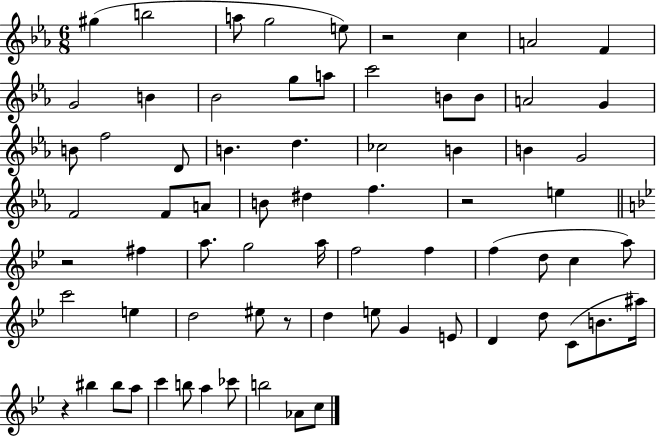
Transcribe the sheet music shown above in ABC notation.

X:1
T:
M:6/8
L:1/8
K:Eb
(^g2 =b4 | =a g4 =e) | z4 c2 | =A4 F2 |
G4 =B2 | B4 g =a | c'4 =B =B | =A4 G2 |
=B f4 D | =B3 d3 | _c4 =B2 | =B2 G4 |
F4 F =A | =B ^d2 f3 | z4 =e2 ||
K:Bb
z4 ^f2 | a3/2 g4 a/2 | f4 f2 | (f2 d c2 a) |
c'4 =e2 | d4 ^e z | d2 =e G2 =E | D2 d (C =B3/2 ^a/2) |
z2 ^b2 ^b a | c'2 =b a2 _c' | =b4 _A c |]